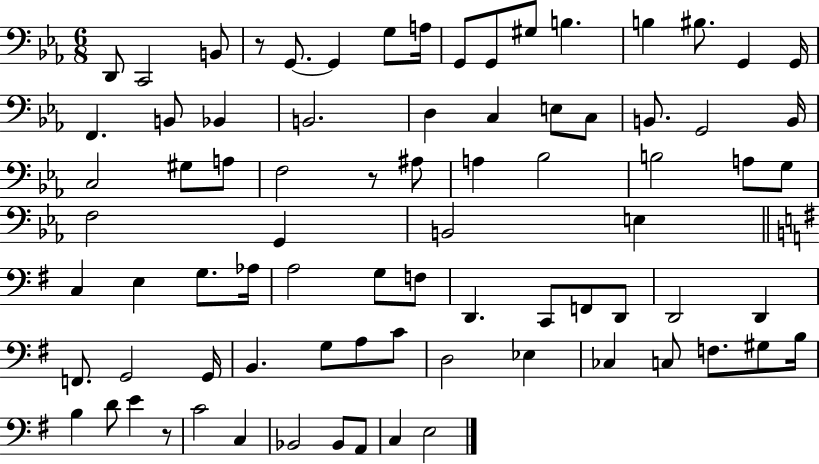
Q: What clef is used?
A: bass